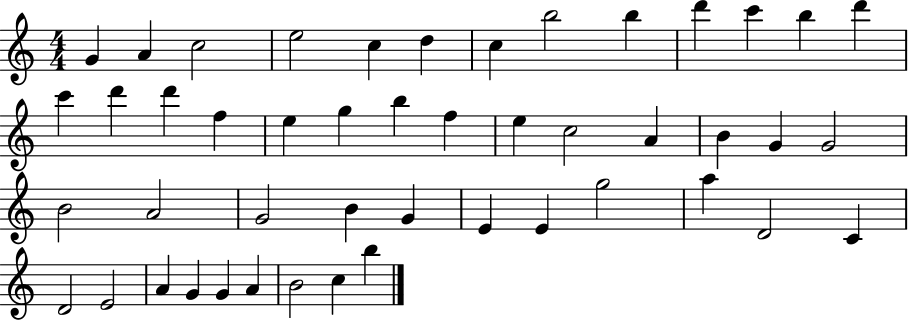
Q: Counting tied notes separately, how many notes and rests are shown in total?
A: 47